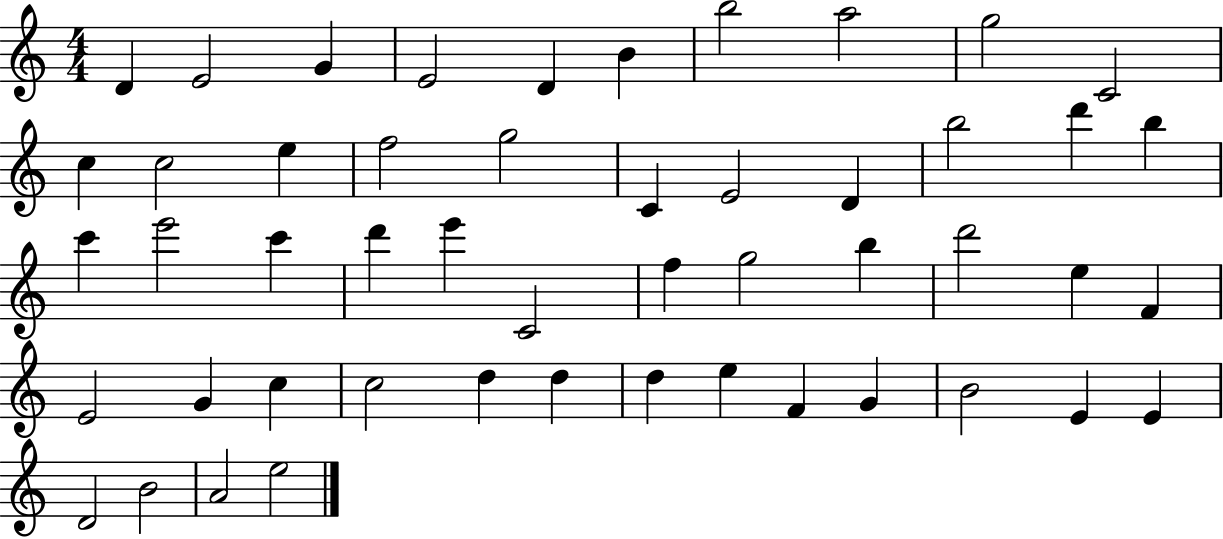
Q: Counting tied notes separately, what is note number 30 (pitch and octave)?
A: B5